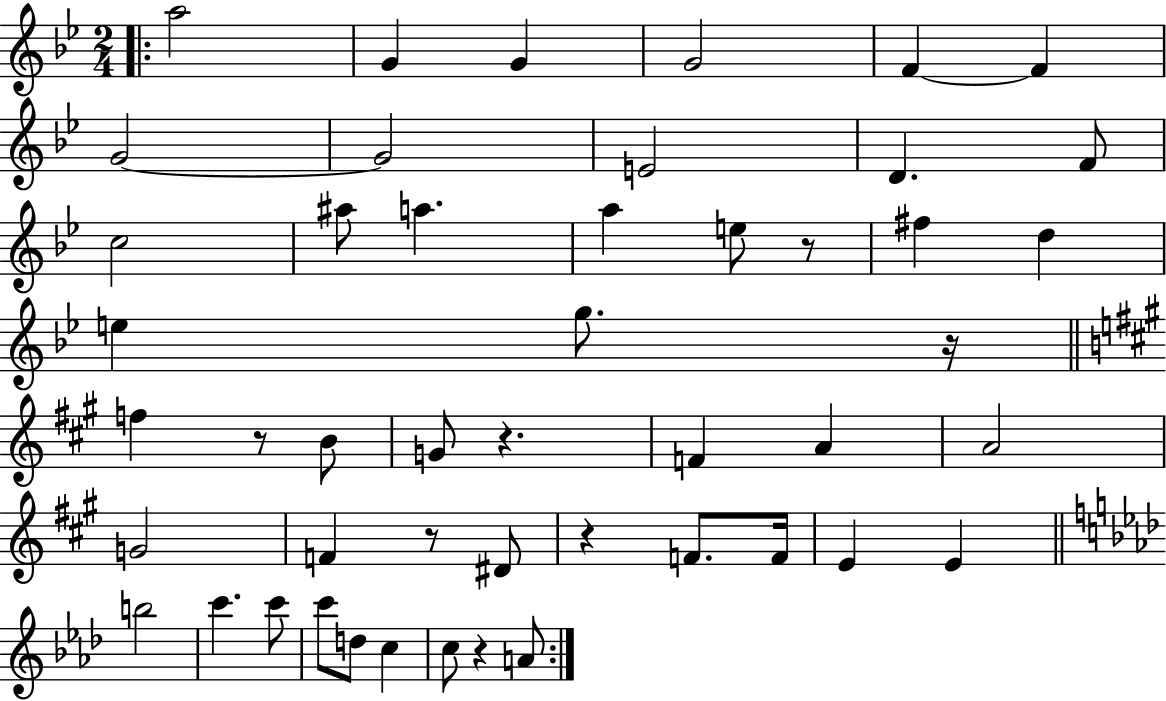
A5/h G4/q G4/q G4/h F4/q F4/q G4/h G4/h E4/h D4/q. F4/e C5/h A#5/e A5/q. A5/q E5/e R/e F#5/q D5/q E5/q G5/e. R/s F5/q R/e B4/e G4/e R/q. F4/q A4/q A4/h G4/h F4/q R/e D#4/e R/q F4/e. F4/s E4/q E4/q B5/h C6/q. C6/e C6/e D5/e C5/q C5/e R/q A4/e